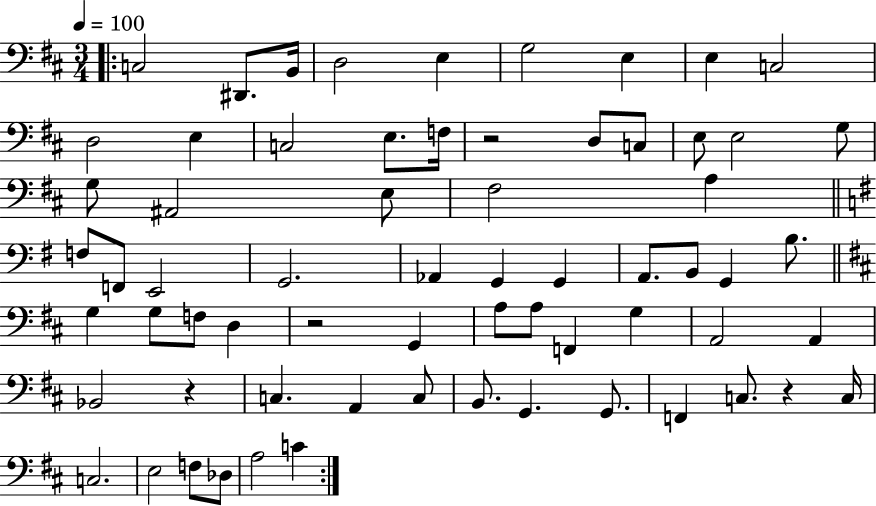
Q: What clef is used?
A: bass